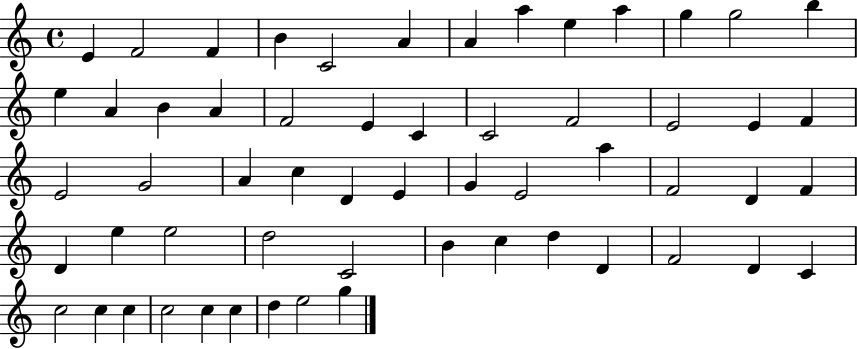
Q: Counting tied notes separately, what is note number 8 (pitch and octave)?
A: A5